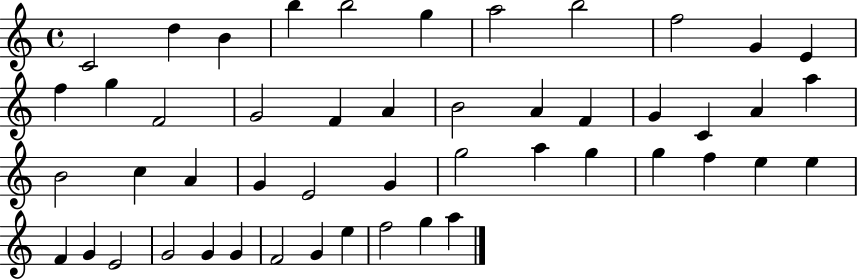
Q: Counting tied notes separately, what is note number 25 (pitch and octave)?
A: B4